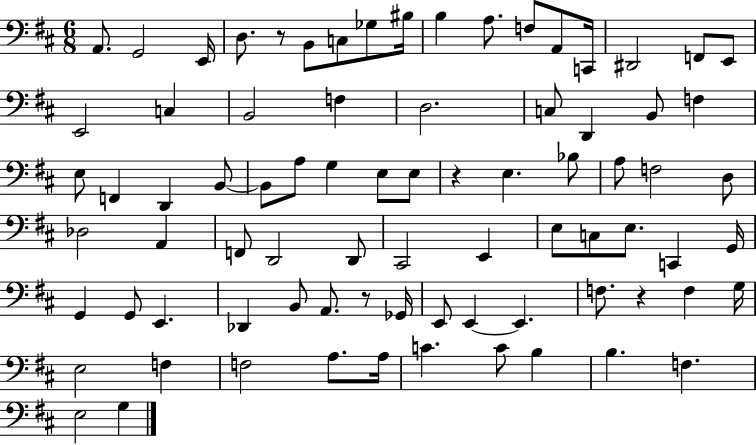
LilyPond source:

{
  \clef bass
  \numericTimeSignature
  \time 6/8
  \key d \major
  a,8. g,2 e,16 | d8. r8 b,8 c8 ges8 bis16 | b4 a8. f8 a,8 c,16 | dis,2 f,8 e,8 | \break e,2 c4 | b,2 f4 | d2. | c8 d,4 b,8 f4 | \break e8 f,4 d,4 b,8~ | b,8 a8 g4 e8 e8 | r4 e4. bes8 | a8 f2 d8 | \break des2 a,4 | f,8 d,2 d,8 | cis,2 e,4 | e8 c8 e8. c,4 g,16 | \break g,4 g,8 e,4. | des,4 b,8 a,8. r8 ges,16 | e,8 e,4~ e,4. | f8. r4 f4 g16 | \break e2 f4 | f2 a8. a16 | c'4. c'8 b4 | b4. f4. | \break e2 g4 | \bar "|."
}